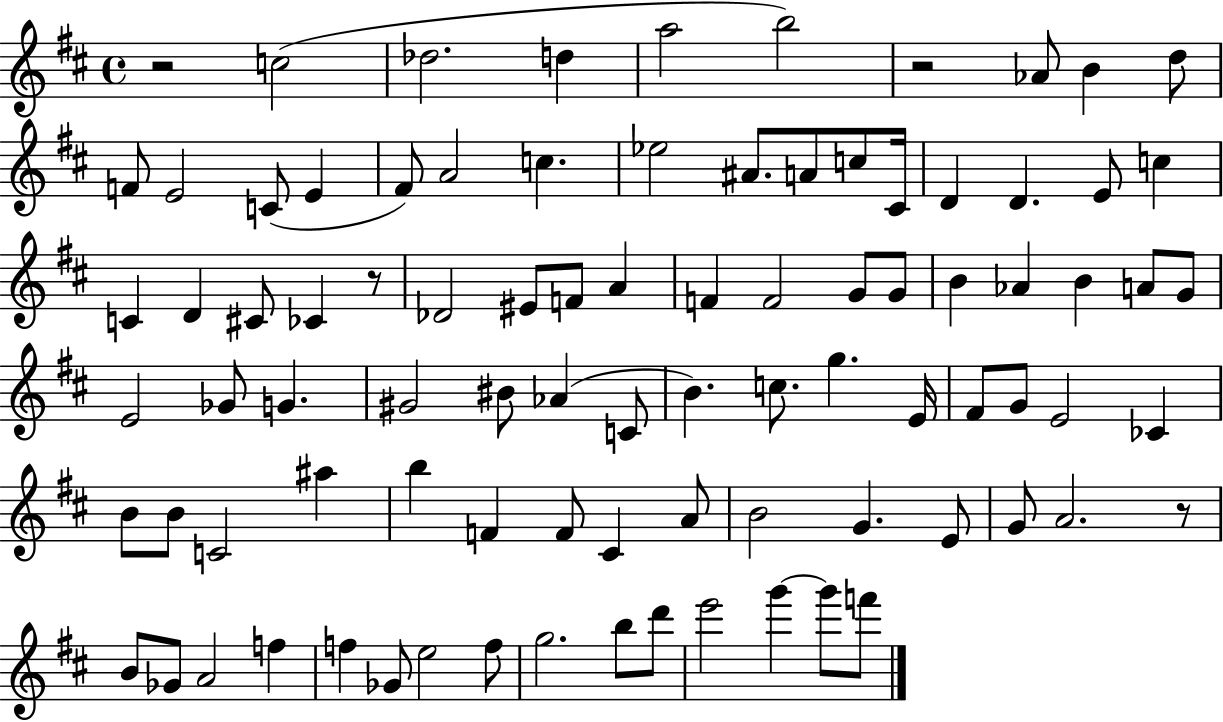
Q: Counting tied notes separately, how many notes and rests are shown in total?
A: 89